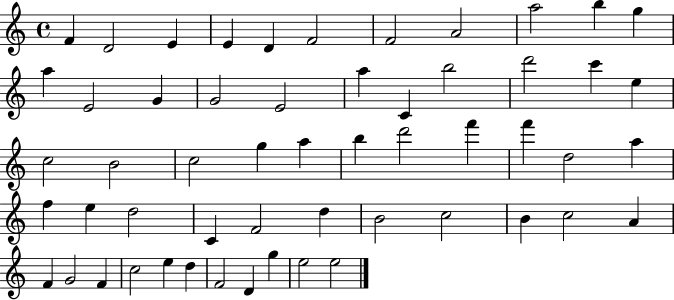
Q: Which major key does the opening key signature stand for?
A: C major